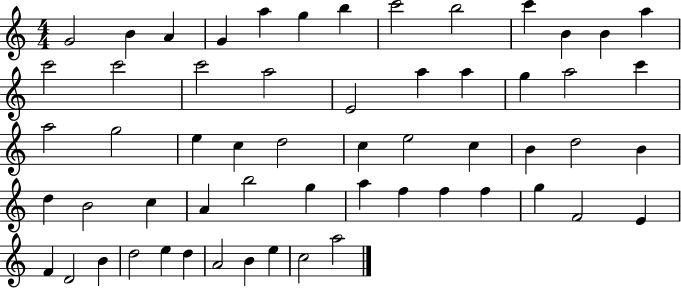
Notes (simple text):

G4/h B4/q A4/q G4/q A5/q G5/q B5/q C6/h B5/h C6/q B4/q B4/q A5/q C6/h C6/h C6/h A5/h E4/h A5/q A5/q G5/q A5/h C6/q A5/h G5/h E5/q C5/q D5/h C5/q E5/h C5/q B4/q D5/h B4/q D5/q B4/h C5/q A4/q B5/h G5/q A5/q F5/q F5/q F5/q G5/q F4/h E4/q F4/q D4/h B4/q D5/h E5/q D5/q A4/h B4/q E5/q C5/h A5/h